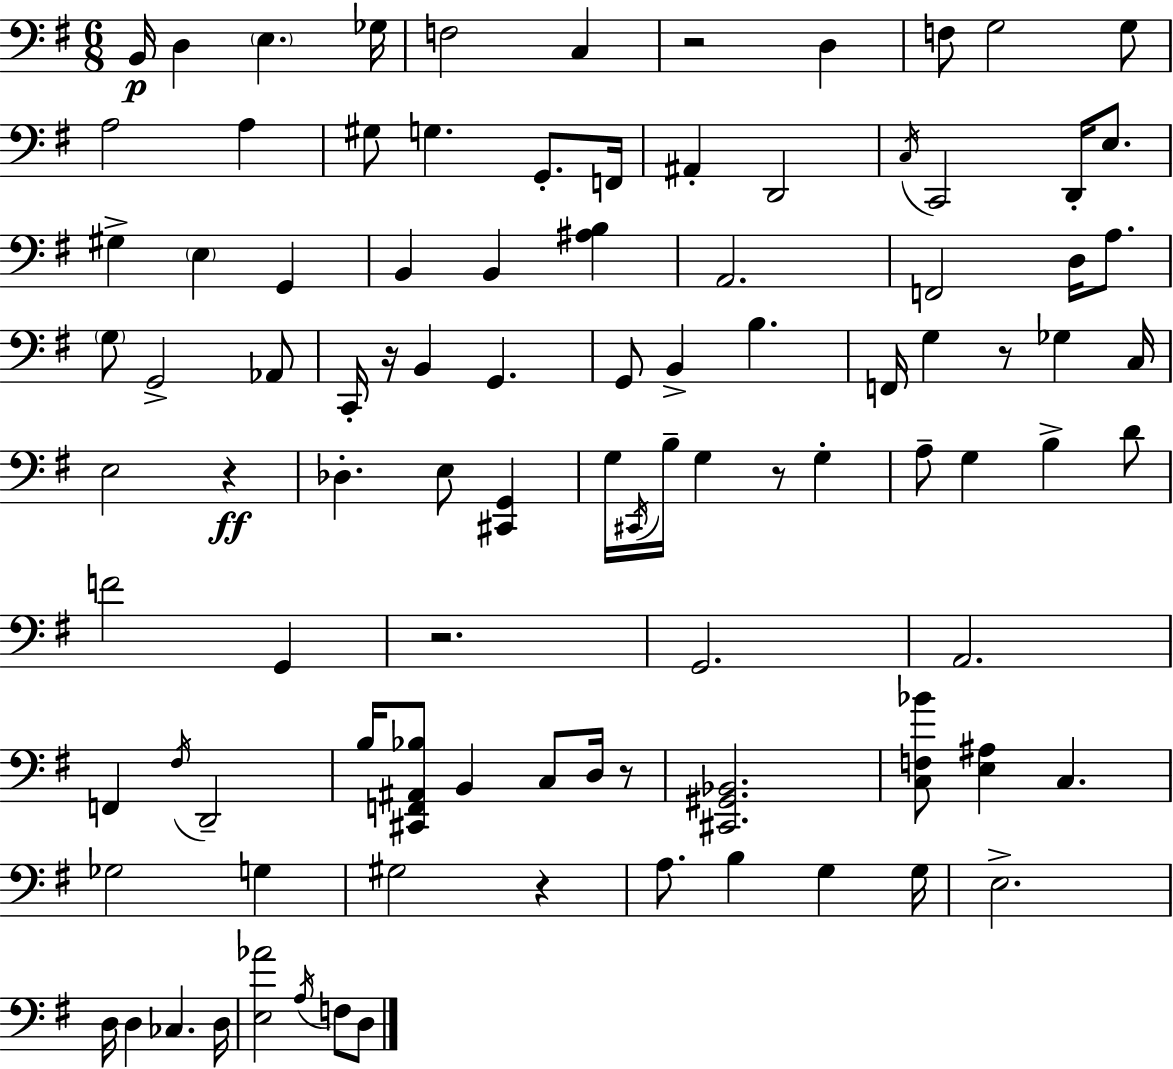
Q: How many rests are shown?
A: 8